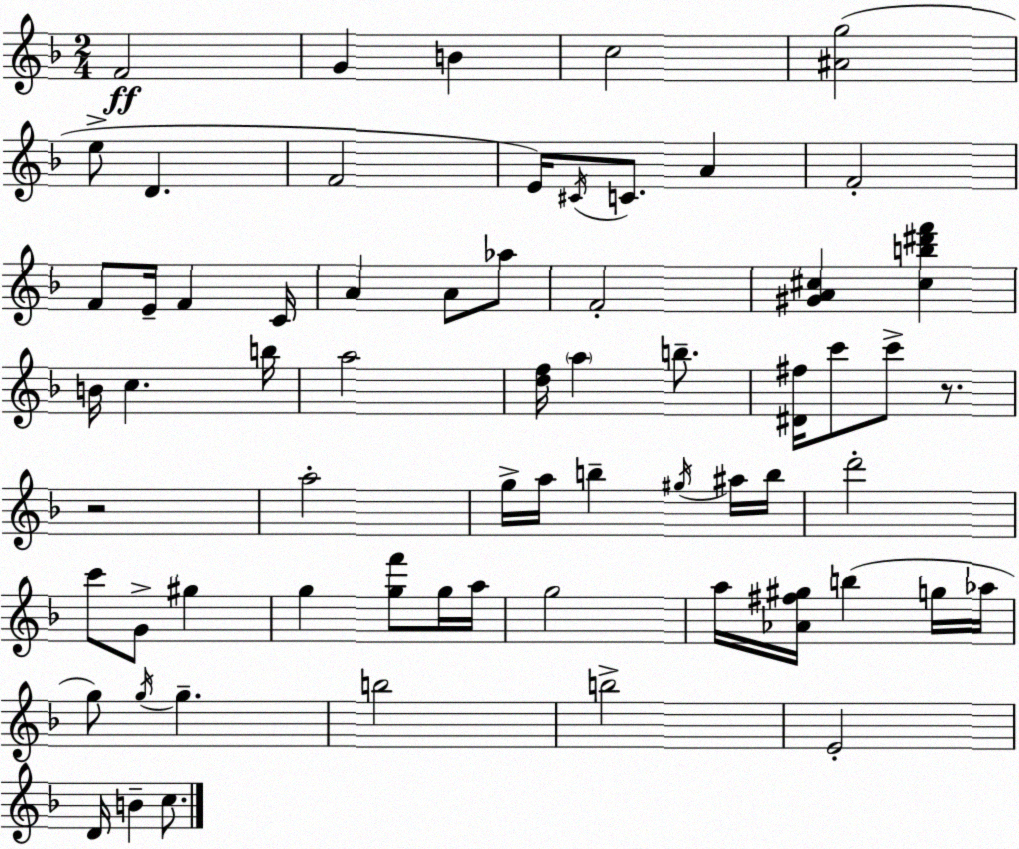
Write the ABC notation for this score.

X:1
T:
M:2/4
L:1/8
K:F
!ff!F4 | G2 =B2 | c4 | ([^Ag]4 |
!accent!e D3 | F4 | E/2) {/^C/2} =C3/2 A2 | .F4 |
F !tenuto!E/2 F2 C/2 | A2 A _a | .F4 | [^GA^c]2 [^c=b^d'f']2 |
=B/2 c3 =b/2 | a4 | [df]/2 a2 !tenuto!=b3/2 | [^D^f]/2 c' !accent!c' z3/2 |
z4 | .a4 | !accent!g/2 a/2 !tenuto!=b2 {/^g/2} ^a/2 =b/2 | .d'4 |
c' !accent!G ^g2 | g2 [gf'] g/2 a/2 | g4 | a/2 [_A^f^g]/2 (=b2 =g/2 _a/2 |
g) {/g/2} !tenuto!g3 | =b4 | !accent!=b4 | .E4 |
D/2 !tenuto!=B2 c3/2 |]